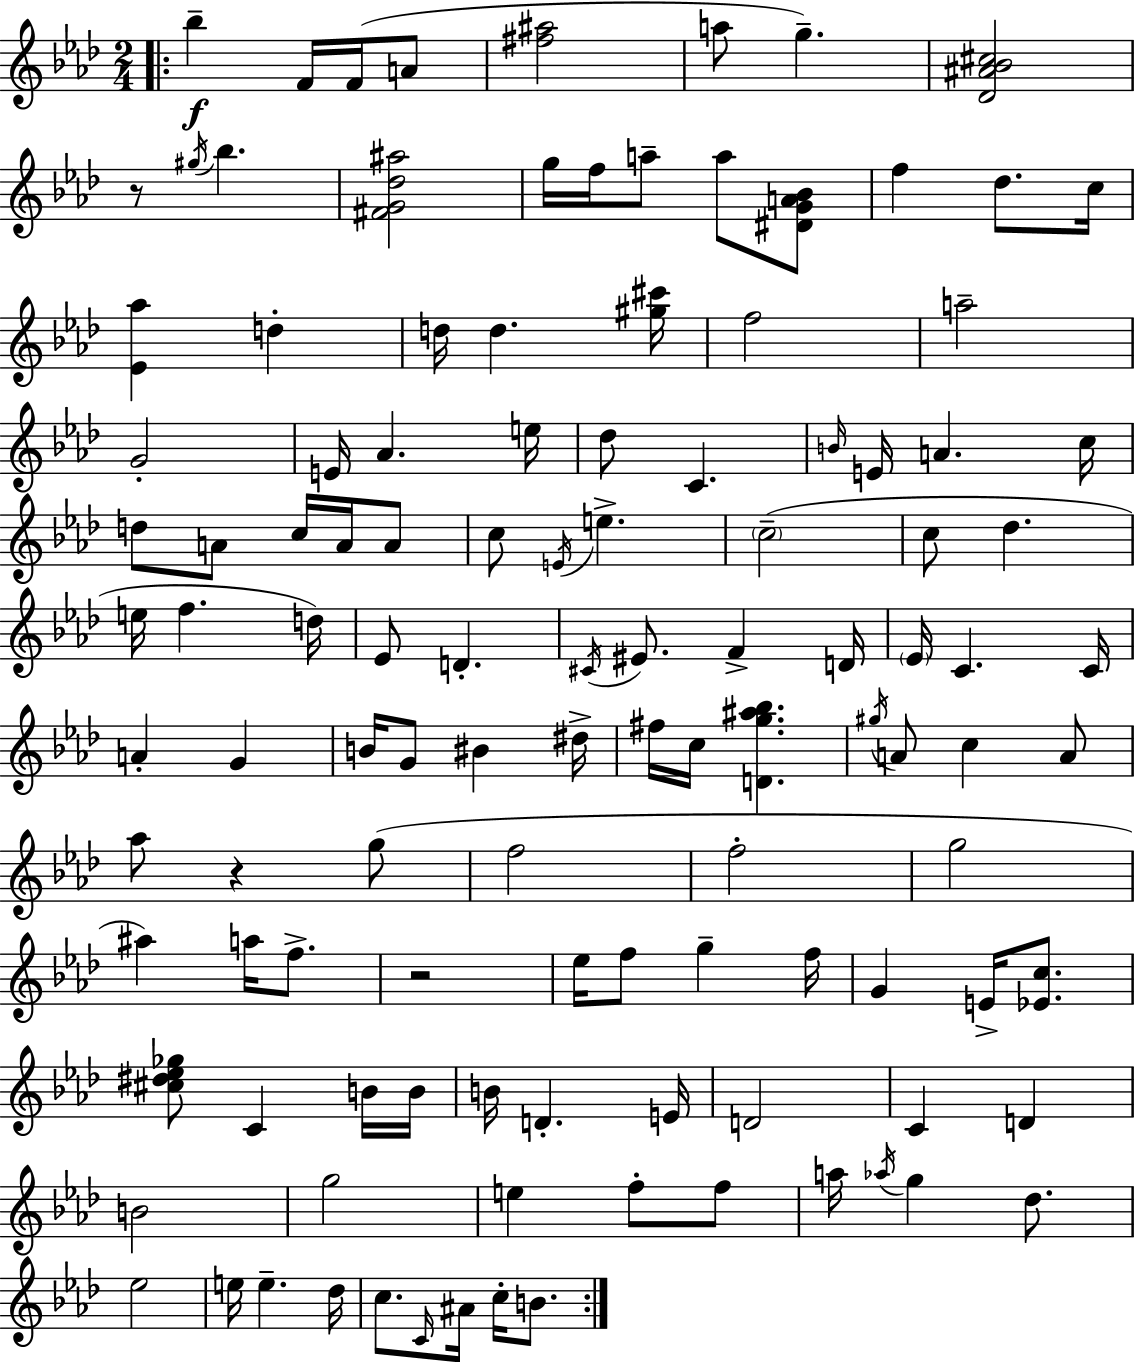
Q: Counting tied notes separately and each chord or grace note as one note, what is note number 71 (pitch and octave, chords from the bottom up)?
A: C5